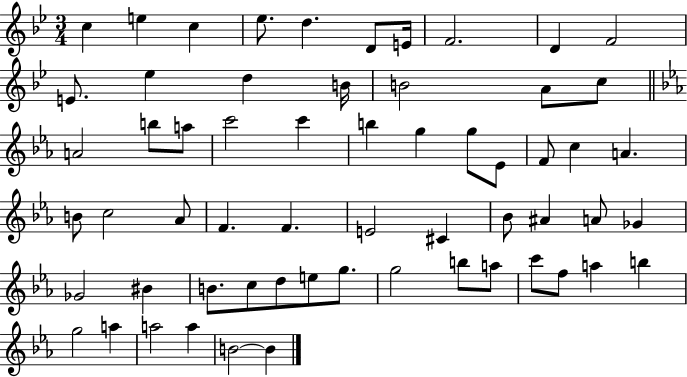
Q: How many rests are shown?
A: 0